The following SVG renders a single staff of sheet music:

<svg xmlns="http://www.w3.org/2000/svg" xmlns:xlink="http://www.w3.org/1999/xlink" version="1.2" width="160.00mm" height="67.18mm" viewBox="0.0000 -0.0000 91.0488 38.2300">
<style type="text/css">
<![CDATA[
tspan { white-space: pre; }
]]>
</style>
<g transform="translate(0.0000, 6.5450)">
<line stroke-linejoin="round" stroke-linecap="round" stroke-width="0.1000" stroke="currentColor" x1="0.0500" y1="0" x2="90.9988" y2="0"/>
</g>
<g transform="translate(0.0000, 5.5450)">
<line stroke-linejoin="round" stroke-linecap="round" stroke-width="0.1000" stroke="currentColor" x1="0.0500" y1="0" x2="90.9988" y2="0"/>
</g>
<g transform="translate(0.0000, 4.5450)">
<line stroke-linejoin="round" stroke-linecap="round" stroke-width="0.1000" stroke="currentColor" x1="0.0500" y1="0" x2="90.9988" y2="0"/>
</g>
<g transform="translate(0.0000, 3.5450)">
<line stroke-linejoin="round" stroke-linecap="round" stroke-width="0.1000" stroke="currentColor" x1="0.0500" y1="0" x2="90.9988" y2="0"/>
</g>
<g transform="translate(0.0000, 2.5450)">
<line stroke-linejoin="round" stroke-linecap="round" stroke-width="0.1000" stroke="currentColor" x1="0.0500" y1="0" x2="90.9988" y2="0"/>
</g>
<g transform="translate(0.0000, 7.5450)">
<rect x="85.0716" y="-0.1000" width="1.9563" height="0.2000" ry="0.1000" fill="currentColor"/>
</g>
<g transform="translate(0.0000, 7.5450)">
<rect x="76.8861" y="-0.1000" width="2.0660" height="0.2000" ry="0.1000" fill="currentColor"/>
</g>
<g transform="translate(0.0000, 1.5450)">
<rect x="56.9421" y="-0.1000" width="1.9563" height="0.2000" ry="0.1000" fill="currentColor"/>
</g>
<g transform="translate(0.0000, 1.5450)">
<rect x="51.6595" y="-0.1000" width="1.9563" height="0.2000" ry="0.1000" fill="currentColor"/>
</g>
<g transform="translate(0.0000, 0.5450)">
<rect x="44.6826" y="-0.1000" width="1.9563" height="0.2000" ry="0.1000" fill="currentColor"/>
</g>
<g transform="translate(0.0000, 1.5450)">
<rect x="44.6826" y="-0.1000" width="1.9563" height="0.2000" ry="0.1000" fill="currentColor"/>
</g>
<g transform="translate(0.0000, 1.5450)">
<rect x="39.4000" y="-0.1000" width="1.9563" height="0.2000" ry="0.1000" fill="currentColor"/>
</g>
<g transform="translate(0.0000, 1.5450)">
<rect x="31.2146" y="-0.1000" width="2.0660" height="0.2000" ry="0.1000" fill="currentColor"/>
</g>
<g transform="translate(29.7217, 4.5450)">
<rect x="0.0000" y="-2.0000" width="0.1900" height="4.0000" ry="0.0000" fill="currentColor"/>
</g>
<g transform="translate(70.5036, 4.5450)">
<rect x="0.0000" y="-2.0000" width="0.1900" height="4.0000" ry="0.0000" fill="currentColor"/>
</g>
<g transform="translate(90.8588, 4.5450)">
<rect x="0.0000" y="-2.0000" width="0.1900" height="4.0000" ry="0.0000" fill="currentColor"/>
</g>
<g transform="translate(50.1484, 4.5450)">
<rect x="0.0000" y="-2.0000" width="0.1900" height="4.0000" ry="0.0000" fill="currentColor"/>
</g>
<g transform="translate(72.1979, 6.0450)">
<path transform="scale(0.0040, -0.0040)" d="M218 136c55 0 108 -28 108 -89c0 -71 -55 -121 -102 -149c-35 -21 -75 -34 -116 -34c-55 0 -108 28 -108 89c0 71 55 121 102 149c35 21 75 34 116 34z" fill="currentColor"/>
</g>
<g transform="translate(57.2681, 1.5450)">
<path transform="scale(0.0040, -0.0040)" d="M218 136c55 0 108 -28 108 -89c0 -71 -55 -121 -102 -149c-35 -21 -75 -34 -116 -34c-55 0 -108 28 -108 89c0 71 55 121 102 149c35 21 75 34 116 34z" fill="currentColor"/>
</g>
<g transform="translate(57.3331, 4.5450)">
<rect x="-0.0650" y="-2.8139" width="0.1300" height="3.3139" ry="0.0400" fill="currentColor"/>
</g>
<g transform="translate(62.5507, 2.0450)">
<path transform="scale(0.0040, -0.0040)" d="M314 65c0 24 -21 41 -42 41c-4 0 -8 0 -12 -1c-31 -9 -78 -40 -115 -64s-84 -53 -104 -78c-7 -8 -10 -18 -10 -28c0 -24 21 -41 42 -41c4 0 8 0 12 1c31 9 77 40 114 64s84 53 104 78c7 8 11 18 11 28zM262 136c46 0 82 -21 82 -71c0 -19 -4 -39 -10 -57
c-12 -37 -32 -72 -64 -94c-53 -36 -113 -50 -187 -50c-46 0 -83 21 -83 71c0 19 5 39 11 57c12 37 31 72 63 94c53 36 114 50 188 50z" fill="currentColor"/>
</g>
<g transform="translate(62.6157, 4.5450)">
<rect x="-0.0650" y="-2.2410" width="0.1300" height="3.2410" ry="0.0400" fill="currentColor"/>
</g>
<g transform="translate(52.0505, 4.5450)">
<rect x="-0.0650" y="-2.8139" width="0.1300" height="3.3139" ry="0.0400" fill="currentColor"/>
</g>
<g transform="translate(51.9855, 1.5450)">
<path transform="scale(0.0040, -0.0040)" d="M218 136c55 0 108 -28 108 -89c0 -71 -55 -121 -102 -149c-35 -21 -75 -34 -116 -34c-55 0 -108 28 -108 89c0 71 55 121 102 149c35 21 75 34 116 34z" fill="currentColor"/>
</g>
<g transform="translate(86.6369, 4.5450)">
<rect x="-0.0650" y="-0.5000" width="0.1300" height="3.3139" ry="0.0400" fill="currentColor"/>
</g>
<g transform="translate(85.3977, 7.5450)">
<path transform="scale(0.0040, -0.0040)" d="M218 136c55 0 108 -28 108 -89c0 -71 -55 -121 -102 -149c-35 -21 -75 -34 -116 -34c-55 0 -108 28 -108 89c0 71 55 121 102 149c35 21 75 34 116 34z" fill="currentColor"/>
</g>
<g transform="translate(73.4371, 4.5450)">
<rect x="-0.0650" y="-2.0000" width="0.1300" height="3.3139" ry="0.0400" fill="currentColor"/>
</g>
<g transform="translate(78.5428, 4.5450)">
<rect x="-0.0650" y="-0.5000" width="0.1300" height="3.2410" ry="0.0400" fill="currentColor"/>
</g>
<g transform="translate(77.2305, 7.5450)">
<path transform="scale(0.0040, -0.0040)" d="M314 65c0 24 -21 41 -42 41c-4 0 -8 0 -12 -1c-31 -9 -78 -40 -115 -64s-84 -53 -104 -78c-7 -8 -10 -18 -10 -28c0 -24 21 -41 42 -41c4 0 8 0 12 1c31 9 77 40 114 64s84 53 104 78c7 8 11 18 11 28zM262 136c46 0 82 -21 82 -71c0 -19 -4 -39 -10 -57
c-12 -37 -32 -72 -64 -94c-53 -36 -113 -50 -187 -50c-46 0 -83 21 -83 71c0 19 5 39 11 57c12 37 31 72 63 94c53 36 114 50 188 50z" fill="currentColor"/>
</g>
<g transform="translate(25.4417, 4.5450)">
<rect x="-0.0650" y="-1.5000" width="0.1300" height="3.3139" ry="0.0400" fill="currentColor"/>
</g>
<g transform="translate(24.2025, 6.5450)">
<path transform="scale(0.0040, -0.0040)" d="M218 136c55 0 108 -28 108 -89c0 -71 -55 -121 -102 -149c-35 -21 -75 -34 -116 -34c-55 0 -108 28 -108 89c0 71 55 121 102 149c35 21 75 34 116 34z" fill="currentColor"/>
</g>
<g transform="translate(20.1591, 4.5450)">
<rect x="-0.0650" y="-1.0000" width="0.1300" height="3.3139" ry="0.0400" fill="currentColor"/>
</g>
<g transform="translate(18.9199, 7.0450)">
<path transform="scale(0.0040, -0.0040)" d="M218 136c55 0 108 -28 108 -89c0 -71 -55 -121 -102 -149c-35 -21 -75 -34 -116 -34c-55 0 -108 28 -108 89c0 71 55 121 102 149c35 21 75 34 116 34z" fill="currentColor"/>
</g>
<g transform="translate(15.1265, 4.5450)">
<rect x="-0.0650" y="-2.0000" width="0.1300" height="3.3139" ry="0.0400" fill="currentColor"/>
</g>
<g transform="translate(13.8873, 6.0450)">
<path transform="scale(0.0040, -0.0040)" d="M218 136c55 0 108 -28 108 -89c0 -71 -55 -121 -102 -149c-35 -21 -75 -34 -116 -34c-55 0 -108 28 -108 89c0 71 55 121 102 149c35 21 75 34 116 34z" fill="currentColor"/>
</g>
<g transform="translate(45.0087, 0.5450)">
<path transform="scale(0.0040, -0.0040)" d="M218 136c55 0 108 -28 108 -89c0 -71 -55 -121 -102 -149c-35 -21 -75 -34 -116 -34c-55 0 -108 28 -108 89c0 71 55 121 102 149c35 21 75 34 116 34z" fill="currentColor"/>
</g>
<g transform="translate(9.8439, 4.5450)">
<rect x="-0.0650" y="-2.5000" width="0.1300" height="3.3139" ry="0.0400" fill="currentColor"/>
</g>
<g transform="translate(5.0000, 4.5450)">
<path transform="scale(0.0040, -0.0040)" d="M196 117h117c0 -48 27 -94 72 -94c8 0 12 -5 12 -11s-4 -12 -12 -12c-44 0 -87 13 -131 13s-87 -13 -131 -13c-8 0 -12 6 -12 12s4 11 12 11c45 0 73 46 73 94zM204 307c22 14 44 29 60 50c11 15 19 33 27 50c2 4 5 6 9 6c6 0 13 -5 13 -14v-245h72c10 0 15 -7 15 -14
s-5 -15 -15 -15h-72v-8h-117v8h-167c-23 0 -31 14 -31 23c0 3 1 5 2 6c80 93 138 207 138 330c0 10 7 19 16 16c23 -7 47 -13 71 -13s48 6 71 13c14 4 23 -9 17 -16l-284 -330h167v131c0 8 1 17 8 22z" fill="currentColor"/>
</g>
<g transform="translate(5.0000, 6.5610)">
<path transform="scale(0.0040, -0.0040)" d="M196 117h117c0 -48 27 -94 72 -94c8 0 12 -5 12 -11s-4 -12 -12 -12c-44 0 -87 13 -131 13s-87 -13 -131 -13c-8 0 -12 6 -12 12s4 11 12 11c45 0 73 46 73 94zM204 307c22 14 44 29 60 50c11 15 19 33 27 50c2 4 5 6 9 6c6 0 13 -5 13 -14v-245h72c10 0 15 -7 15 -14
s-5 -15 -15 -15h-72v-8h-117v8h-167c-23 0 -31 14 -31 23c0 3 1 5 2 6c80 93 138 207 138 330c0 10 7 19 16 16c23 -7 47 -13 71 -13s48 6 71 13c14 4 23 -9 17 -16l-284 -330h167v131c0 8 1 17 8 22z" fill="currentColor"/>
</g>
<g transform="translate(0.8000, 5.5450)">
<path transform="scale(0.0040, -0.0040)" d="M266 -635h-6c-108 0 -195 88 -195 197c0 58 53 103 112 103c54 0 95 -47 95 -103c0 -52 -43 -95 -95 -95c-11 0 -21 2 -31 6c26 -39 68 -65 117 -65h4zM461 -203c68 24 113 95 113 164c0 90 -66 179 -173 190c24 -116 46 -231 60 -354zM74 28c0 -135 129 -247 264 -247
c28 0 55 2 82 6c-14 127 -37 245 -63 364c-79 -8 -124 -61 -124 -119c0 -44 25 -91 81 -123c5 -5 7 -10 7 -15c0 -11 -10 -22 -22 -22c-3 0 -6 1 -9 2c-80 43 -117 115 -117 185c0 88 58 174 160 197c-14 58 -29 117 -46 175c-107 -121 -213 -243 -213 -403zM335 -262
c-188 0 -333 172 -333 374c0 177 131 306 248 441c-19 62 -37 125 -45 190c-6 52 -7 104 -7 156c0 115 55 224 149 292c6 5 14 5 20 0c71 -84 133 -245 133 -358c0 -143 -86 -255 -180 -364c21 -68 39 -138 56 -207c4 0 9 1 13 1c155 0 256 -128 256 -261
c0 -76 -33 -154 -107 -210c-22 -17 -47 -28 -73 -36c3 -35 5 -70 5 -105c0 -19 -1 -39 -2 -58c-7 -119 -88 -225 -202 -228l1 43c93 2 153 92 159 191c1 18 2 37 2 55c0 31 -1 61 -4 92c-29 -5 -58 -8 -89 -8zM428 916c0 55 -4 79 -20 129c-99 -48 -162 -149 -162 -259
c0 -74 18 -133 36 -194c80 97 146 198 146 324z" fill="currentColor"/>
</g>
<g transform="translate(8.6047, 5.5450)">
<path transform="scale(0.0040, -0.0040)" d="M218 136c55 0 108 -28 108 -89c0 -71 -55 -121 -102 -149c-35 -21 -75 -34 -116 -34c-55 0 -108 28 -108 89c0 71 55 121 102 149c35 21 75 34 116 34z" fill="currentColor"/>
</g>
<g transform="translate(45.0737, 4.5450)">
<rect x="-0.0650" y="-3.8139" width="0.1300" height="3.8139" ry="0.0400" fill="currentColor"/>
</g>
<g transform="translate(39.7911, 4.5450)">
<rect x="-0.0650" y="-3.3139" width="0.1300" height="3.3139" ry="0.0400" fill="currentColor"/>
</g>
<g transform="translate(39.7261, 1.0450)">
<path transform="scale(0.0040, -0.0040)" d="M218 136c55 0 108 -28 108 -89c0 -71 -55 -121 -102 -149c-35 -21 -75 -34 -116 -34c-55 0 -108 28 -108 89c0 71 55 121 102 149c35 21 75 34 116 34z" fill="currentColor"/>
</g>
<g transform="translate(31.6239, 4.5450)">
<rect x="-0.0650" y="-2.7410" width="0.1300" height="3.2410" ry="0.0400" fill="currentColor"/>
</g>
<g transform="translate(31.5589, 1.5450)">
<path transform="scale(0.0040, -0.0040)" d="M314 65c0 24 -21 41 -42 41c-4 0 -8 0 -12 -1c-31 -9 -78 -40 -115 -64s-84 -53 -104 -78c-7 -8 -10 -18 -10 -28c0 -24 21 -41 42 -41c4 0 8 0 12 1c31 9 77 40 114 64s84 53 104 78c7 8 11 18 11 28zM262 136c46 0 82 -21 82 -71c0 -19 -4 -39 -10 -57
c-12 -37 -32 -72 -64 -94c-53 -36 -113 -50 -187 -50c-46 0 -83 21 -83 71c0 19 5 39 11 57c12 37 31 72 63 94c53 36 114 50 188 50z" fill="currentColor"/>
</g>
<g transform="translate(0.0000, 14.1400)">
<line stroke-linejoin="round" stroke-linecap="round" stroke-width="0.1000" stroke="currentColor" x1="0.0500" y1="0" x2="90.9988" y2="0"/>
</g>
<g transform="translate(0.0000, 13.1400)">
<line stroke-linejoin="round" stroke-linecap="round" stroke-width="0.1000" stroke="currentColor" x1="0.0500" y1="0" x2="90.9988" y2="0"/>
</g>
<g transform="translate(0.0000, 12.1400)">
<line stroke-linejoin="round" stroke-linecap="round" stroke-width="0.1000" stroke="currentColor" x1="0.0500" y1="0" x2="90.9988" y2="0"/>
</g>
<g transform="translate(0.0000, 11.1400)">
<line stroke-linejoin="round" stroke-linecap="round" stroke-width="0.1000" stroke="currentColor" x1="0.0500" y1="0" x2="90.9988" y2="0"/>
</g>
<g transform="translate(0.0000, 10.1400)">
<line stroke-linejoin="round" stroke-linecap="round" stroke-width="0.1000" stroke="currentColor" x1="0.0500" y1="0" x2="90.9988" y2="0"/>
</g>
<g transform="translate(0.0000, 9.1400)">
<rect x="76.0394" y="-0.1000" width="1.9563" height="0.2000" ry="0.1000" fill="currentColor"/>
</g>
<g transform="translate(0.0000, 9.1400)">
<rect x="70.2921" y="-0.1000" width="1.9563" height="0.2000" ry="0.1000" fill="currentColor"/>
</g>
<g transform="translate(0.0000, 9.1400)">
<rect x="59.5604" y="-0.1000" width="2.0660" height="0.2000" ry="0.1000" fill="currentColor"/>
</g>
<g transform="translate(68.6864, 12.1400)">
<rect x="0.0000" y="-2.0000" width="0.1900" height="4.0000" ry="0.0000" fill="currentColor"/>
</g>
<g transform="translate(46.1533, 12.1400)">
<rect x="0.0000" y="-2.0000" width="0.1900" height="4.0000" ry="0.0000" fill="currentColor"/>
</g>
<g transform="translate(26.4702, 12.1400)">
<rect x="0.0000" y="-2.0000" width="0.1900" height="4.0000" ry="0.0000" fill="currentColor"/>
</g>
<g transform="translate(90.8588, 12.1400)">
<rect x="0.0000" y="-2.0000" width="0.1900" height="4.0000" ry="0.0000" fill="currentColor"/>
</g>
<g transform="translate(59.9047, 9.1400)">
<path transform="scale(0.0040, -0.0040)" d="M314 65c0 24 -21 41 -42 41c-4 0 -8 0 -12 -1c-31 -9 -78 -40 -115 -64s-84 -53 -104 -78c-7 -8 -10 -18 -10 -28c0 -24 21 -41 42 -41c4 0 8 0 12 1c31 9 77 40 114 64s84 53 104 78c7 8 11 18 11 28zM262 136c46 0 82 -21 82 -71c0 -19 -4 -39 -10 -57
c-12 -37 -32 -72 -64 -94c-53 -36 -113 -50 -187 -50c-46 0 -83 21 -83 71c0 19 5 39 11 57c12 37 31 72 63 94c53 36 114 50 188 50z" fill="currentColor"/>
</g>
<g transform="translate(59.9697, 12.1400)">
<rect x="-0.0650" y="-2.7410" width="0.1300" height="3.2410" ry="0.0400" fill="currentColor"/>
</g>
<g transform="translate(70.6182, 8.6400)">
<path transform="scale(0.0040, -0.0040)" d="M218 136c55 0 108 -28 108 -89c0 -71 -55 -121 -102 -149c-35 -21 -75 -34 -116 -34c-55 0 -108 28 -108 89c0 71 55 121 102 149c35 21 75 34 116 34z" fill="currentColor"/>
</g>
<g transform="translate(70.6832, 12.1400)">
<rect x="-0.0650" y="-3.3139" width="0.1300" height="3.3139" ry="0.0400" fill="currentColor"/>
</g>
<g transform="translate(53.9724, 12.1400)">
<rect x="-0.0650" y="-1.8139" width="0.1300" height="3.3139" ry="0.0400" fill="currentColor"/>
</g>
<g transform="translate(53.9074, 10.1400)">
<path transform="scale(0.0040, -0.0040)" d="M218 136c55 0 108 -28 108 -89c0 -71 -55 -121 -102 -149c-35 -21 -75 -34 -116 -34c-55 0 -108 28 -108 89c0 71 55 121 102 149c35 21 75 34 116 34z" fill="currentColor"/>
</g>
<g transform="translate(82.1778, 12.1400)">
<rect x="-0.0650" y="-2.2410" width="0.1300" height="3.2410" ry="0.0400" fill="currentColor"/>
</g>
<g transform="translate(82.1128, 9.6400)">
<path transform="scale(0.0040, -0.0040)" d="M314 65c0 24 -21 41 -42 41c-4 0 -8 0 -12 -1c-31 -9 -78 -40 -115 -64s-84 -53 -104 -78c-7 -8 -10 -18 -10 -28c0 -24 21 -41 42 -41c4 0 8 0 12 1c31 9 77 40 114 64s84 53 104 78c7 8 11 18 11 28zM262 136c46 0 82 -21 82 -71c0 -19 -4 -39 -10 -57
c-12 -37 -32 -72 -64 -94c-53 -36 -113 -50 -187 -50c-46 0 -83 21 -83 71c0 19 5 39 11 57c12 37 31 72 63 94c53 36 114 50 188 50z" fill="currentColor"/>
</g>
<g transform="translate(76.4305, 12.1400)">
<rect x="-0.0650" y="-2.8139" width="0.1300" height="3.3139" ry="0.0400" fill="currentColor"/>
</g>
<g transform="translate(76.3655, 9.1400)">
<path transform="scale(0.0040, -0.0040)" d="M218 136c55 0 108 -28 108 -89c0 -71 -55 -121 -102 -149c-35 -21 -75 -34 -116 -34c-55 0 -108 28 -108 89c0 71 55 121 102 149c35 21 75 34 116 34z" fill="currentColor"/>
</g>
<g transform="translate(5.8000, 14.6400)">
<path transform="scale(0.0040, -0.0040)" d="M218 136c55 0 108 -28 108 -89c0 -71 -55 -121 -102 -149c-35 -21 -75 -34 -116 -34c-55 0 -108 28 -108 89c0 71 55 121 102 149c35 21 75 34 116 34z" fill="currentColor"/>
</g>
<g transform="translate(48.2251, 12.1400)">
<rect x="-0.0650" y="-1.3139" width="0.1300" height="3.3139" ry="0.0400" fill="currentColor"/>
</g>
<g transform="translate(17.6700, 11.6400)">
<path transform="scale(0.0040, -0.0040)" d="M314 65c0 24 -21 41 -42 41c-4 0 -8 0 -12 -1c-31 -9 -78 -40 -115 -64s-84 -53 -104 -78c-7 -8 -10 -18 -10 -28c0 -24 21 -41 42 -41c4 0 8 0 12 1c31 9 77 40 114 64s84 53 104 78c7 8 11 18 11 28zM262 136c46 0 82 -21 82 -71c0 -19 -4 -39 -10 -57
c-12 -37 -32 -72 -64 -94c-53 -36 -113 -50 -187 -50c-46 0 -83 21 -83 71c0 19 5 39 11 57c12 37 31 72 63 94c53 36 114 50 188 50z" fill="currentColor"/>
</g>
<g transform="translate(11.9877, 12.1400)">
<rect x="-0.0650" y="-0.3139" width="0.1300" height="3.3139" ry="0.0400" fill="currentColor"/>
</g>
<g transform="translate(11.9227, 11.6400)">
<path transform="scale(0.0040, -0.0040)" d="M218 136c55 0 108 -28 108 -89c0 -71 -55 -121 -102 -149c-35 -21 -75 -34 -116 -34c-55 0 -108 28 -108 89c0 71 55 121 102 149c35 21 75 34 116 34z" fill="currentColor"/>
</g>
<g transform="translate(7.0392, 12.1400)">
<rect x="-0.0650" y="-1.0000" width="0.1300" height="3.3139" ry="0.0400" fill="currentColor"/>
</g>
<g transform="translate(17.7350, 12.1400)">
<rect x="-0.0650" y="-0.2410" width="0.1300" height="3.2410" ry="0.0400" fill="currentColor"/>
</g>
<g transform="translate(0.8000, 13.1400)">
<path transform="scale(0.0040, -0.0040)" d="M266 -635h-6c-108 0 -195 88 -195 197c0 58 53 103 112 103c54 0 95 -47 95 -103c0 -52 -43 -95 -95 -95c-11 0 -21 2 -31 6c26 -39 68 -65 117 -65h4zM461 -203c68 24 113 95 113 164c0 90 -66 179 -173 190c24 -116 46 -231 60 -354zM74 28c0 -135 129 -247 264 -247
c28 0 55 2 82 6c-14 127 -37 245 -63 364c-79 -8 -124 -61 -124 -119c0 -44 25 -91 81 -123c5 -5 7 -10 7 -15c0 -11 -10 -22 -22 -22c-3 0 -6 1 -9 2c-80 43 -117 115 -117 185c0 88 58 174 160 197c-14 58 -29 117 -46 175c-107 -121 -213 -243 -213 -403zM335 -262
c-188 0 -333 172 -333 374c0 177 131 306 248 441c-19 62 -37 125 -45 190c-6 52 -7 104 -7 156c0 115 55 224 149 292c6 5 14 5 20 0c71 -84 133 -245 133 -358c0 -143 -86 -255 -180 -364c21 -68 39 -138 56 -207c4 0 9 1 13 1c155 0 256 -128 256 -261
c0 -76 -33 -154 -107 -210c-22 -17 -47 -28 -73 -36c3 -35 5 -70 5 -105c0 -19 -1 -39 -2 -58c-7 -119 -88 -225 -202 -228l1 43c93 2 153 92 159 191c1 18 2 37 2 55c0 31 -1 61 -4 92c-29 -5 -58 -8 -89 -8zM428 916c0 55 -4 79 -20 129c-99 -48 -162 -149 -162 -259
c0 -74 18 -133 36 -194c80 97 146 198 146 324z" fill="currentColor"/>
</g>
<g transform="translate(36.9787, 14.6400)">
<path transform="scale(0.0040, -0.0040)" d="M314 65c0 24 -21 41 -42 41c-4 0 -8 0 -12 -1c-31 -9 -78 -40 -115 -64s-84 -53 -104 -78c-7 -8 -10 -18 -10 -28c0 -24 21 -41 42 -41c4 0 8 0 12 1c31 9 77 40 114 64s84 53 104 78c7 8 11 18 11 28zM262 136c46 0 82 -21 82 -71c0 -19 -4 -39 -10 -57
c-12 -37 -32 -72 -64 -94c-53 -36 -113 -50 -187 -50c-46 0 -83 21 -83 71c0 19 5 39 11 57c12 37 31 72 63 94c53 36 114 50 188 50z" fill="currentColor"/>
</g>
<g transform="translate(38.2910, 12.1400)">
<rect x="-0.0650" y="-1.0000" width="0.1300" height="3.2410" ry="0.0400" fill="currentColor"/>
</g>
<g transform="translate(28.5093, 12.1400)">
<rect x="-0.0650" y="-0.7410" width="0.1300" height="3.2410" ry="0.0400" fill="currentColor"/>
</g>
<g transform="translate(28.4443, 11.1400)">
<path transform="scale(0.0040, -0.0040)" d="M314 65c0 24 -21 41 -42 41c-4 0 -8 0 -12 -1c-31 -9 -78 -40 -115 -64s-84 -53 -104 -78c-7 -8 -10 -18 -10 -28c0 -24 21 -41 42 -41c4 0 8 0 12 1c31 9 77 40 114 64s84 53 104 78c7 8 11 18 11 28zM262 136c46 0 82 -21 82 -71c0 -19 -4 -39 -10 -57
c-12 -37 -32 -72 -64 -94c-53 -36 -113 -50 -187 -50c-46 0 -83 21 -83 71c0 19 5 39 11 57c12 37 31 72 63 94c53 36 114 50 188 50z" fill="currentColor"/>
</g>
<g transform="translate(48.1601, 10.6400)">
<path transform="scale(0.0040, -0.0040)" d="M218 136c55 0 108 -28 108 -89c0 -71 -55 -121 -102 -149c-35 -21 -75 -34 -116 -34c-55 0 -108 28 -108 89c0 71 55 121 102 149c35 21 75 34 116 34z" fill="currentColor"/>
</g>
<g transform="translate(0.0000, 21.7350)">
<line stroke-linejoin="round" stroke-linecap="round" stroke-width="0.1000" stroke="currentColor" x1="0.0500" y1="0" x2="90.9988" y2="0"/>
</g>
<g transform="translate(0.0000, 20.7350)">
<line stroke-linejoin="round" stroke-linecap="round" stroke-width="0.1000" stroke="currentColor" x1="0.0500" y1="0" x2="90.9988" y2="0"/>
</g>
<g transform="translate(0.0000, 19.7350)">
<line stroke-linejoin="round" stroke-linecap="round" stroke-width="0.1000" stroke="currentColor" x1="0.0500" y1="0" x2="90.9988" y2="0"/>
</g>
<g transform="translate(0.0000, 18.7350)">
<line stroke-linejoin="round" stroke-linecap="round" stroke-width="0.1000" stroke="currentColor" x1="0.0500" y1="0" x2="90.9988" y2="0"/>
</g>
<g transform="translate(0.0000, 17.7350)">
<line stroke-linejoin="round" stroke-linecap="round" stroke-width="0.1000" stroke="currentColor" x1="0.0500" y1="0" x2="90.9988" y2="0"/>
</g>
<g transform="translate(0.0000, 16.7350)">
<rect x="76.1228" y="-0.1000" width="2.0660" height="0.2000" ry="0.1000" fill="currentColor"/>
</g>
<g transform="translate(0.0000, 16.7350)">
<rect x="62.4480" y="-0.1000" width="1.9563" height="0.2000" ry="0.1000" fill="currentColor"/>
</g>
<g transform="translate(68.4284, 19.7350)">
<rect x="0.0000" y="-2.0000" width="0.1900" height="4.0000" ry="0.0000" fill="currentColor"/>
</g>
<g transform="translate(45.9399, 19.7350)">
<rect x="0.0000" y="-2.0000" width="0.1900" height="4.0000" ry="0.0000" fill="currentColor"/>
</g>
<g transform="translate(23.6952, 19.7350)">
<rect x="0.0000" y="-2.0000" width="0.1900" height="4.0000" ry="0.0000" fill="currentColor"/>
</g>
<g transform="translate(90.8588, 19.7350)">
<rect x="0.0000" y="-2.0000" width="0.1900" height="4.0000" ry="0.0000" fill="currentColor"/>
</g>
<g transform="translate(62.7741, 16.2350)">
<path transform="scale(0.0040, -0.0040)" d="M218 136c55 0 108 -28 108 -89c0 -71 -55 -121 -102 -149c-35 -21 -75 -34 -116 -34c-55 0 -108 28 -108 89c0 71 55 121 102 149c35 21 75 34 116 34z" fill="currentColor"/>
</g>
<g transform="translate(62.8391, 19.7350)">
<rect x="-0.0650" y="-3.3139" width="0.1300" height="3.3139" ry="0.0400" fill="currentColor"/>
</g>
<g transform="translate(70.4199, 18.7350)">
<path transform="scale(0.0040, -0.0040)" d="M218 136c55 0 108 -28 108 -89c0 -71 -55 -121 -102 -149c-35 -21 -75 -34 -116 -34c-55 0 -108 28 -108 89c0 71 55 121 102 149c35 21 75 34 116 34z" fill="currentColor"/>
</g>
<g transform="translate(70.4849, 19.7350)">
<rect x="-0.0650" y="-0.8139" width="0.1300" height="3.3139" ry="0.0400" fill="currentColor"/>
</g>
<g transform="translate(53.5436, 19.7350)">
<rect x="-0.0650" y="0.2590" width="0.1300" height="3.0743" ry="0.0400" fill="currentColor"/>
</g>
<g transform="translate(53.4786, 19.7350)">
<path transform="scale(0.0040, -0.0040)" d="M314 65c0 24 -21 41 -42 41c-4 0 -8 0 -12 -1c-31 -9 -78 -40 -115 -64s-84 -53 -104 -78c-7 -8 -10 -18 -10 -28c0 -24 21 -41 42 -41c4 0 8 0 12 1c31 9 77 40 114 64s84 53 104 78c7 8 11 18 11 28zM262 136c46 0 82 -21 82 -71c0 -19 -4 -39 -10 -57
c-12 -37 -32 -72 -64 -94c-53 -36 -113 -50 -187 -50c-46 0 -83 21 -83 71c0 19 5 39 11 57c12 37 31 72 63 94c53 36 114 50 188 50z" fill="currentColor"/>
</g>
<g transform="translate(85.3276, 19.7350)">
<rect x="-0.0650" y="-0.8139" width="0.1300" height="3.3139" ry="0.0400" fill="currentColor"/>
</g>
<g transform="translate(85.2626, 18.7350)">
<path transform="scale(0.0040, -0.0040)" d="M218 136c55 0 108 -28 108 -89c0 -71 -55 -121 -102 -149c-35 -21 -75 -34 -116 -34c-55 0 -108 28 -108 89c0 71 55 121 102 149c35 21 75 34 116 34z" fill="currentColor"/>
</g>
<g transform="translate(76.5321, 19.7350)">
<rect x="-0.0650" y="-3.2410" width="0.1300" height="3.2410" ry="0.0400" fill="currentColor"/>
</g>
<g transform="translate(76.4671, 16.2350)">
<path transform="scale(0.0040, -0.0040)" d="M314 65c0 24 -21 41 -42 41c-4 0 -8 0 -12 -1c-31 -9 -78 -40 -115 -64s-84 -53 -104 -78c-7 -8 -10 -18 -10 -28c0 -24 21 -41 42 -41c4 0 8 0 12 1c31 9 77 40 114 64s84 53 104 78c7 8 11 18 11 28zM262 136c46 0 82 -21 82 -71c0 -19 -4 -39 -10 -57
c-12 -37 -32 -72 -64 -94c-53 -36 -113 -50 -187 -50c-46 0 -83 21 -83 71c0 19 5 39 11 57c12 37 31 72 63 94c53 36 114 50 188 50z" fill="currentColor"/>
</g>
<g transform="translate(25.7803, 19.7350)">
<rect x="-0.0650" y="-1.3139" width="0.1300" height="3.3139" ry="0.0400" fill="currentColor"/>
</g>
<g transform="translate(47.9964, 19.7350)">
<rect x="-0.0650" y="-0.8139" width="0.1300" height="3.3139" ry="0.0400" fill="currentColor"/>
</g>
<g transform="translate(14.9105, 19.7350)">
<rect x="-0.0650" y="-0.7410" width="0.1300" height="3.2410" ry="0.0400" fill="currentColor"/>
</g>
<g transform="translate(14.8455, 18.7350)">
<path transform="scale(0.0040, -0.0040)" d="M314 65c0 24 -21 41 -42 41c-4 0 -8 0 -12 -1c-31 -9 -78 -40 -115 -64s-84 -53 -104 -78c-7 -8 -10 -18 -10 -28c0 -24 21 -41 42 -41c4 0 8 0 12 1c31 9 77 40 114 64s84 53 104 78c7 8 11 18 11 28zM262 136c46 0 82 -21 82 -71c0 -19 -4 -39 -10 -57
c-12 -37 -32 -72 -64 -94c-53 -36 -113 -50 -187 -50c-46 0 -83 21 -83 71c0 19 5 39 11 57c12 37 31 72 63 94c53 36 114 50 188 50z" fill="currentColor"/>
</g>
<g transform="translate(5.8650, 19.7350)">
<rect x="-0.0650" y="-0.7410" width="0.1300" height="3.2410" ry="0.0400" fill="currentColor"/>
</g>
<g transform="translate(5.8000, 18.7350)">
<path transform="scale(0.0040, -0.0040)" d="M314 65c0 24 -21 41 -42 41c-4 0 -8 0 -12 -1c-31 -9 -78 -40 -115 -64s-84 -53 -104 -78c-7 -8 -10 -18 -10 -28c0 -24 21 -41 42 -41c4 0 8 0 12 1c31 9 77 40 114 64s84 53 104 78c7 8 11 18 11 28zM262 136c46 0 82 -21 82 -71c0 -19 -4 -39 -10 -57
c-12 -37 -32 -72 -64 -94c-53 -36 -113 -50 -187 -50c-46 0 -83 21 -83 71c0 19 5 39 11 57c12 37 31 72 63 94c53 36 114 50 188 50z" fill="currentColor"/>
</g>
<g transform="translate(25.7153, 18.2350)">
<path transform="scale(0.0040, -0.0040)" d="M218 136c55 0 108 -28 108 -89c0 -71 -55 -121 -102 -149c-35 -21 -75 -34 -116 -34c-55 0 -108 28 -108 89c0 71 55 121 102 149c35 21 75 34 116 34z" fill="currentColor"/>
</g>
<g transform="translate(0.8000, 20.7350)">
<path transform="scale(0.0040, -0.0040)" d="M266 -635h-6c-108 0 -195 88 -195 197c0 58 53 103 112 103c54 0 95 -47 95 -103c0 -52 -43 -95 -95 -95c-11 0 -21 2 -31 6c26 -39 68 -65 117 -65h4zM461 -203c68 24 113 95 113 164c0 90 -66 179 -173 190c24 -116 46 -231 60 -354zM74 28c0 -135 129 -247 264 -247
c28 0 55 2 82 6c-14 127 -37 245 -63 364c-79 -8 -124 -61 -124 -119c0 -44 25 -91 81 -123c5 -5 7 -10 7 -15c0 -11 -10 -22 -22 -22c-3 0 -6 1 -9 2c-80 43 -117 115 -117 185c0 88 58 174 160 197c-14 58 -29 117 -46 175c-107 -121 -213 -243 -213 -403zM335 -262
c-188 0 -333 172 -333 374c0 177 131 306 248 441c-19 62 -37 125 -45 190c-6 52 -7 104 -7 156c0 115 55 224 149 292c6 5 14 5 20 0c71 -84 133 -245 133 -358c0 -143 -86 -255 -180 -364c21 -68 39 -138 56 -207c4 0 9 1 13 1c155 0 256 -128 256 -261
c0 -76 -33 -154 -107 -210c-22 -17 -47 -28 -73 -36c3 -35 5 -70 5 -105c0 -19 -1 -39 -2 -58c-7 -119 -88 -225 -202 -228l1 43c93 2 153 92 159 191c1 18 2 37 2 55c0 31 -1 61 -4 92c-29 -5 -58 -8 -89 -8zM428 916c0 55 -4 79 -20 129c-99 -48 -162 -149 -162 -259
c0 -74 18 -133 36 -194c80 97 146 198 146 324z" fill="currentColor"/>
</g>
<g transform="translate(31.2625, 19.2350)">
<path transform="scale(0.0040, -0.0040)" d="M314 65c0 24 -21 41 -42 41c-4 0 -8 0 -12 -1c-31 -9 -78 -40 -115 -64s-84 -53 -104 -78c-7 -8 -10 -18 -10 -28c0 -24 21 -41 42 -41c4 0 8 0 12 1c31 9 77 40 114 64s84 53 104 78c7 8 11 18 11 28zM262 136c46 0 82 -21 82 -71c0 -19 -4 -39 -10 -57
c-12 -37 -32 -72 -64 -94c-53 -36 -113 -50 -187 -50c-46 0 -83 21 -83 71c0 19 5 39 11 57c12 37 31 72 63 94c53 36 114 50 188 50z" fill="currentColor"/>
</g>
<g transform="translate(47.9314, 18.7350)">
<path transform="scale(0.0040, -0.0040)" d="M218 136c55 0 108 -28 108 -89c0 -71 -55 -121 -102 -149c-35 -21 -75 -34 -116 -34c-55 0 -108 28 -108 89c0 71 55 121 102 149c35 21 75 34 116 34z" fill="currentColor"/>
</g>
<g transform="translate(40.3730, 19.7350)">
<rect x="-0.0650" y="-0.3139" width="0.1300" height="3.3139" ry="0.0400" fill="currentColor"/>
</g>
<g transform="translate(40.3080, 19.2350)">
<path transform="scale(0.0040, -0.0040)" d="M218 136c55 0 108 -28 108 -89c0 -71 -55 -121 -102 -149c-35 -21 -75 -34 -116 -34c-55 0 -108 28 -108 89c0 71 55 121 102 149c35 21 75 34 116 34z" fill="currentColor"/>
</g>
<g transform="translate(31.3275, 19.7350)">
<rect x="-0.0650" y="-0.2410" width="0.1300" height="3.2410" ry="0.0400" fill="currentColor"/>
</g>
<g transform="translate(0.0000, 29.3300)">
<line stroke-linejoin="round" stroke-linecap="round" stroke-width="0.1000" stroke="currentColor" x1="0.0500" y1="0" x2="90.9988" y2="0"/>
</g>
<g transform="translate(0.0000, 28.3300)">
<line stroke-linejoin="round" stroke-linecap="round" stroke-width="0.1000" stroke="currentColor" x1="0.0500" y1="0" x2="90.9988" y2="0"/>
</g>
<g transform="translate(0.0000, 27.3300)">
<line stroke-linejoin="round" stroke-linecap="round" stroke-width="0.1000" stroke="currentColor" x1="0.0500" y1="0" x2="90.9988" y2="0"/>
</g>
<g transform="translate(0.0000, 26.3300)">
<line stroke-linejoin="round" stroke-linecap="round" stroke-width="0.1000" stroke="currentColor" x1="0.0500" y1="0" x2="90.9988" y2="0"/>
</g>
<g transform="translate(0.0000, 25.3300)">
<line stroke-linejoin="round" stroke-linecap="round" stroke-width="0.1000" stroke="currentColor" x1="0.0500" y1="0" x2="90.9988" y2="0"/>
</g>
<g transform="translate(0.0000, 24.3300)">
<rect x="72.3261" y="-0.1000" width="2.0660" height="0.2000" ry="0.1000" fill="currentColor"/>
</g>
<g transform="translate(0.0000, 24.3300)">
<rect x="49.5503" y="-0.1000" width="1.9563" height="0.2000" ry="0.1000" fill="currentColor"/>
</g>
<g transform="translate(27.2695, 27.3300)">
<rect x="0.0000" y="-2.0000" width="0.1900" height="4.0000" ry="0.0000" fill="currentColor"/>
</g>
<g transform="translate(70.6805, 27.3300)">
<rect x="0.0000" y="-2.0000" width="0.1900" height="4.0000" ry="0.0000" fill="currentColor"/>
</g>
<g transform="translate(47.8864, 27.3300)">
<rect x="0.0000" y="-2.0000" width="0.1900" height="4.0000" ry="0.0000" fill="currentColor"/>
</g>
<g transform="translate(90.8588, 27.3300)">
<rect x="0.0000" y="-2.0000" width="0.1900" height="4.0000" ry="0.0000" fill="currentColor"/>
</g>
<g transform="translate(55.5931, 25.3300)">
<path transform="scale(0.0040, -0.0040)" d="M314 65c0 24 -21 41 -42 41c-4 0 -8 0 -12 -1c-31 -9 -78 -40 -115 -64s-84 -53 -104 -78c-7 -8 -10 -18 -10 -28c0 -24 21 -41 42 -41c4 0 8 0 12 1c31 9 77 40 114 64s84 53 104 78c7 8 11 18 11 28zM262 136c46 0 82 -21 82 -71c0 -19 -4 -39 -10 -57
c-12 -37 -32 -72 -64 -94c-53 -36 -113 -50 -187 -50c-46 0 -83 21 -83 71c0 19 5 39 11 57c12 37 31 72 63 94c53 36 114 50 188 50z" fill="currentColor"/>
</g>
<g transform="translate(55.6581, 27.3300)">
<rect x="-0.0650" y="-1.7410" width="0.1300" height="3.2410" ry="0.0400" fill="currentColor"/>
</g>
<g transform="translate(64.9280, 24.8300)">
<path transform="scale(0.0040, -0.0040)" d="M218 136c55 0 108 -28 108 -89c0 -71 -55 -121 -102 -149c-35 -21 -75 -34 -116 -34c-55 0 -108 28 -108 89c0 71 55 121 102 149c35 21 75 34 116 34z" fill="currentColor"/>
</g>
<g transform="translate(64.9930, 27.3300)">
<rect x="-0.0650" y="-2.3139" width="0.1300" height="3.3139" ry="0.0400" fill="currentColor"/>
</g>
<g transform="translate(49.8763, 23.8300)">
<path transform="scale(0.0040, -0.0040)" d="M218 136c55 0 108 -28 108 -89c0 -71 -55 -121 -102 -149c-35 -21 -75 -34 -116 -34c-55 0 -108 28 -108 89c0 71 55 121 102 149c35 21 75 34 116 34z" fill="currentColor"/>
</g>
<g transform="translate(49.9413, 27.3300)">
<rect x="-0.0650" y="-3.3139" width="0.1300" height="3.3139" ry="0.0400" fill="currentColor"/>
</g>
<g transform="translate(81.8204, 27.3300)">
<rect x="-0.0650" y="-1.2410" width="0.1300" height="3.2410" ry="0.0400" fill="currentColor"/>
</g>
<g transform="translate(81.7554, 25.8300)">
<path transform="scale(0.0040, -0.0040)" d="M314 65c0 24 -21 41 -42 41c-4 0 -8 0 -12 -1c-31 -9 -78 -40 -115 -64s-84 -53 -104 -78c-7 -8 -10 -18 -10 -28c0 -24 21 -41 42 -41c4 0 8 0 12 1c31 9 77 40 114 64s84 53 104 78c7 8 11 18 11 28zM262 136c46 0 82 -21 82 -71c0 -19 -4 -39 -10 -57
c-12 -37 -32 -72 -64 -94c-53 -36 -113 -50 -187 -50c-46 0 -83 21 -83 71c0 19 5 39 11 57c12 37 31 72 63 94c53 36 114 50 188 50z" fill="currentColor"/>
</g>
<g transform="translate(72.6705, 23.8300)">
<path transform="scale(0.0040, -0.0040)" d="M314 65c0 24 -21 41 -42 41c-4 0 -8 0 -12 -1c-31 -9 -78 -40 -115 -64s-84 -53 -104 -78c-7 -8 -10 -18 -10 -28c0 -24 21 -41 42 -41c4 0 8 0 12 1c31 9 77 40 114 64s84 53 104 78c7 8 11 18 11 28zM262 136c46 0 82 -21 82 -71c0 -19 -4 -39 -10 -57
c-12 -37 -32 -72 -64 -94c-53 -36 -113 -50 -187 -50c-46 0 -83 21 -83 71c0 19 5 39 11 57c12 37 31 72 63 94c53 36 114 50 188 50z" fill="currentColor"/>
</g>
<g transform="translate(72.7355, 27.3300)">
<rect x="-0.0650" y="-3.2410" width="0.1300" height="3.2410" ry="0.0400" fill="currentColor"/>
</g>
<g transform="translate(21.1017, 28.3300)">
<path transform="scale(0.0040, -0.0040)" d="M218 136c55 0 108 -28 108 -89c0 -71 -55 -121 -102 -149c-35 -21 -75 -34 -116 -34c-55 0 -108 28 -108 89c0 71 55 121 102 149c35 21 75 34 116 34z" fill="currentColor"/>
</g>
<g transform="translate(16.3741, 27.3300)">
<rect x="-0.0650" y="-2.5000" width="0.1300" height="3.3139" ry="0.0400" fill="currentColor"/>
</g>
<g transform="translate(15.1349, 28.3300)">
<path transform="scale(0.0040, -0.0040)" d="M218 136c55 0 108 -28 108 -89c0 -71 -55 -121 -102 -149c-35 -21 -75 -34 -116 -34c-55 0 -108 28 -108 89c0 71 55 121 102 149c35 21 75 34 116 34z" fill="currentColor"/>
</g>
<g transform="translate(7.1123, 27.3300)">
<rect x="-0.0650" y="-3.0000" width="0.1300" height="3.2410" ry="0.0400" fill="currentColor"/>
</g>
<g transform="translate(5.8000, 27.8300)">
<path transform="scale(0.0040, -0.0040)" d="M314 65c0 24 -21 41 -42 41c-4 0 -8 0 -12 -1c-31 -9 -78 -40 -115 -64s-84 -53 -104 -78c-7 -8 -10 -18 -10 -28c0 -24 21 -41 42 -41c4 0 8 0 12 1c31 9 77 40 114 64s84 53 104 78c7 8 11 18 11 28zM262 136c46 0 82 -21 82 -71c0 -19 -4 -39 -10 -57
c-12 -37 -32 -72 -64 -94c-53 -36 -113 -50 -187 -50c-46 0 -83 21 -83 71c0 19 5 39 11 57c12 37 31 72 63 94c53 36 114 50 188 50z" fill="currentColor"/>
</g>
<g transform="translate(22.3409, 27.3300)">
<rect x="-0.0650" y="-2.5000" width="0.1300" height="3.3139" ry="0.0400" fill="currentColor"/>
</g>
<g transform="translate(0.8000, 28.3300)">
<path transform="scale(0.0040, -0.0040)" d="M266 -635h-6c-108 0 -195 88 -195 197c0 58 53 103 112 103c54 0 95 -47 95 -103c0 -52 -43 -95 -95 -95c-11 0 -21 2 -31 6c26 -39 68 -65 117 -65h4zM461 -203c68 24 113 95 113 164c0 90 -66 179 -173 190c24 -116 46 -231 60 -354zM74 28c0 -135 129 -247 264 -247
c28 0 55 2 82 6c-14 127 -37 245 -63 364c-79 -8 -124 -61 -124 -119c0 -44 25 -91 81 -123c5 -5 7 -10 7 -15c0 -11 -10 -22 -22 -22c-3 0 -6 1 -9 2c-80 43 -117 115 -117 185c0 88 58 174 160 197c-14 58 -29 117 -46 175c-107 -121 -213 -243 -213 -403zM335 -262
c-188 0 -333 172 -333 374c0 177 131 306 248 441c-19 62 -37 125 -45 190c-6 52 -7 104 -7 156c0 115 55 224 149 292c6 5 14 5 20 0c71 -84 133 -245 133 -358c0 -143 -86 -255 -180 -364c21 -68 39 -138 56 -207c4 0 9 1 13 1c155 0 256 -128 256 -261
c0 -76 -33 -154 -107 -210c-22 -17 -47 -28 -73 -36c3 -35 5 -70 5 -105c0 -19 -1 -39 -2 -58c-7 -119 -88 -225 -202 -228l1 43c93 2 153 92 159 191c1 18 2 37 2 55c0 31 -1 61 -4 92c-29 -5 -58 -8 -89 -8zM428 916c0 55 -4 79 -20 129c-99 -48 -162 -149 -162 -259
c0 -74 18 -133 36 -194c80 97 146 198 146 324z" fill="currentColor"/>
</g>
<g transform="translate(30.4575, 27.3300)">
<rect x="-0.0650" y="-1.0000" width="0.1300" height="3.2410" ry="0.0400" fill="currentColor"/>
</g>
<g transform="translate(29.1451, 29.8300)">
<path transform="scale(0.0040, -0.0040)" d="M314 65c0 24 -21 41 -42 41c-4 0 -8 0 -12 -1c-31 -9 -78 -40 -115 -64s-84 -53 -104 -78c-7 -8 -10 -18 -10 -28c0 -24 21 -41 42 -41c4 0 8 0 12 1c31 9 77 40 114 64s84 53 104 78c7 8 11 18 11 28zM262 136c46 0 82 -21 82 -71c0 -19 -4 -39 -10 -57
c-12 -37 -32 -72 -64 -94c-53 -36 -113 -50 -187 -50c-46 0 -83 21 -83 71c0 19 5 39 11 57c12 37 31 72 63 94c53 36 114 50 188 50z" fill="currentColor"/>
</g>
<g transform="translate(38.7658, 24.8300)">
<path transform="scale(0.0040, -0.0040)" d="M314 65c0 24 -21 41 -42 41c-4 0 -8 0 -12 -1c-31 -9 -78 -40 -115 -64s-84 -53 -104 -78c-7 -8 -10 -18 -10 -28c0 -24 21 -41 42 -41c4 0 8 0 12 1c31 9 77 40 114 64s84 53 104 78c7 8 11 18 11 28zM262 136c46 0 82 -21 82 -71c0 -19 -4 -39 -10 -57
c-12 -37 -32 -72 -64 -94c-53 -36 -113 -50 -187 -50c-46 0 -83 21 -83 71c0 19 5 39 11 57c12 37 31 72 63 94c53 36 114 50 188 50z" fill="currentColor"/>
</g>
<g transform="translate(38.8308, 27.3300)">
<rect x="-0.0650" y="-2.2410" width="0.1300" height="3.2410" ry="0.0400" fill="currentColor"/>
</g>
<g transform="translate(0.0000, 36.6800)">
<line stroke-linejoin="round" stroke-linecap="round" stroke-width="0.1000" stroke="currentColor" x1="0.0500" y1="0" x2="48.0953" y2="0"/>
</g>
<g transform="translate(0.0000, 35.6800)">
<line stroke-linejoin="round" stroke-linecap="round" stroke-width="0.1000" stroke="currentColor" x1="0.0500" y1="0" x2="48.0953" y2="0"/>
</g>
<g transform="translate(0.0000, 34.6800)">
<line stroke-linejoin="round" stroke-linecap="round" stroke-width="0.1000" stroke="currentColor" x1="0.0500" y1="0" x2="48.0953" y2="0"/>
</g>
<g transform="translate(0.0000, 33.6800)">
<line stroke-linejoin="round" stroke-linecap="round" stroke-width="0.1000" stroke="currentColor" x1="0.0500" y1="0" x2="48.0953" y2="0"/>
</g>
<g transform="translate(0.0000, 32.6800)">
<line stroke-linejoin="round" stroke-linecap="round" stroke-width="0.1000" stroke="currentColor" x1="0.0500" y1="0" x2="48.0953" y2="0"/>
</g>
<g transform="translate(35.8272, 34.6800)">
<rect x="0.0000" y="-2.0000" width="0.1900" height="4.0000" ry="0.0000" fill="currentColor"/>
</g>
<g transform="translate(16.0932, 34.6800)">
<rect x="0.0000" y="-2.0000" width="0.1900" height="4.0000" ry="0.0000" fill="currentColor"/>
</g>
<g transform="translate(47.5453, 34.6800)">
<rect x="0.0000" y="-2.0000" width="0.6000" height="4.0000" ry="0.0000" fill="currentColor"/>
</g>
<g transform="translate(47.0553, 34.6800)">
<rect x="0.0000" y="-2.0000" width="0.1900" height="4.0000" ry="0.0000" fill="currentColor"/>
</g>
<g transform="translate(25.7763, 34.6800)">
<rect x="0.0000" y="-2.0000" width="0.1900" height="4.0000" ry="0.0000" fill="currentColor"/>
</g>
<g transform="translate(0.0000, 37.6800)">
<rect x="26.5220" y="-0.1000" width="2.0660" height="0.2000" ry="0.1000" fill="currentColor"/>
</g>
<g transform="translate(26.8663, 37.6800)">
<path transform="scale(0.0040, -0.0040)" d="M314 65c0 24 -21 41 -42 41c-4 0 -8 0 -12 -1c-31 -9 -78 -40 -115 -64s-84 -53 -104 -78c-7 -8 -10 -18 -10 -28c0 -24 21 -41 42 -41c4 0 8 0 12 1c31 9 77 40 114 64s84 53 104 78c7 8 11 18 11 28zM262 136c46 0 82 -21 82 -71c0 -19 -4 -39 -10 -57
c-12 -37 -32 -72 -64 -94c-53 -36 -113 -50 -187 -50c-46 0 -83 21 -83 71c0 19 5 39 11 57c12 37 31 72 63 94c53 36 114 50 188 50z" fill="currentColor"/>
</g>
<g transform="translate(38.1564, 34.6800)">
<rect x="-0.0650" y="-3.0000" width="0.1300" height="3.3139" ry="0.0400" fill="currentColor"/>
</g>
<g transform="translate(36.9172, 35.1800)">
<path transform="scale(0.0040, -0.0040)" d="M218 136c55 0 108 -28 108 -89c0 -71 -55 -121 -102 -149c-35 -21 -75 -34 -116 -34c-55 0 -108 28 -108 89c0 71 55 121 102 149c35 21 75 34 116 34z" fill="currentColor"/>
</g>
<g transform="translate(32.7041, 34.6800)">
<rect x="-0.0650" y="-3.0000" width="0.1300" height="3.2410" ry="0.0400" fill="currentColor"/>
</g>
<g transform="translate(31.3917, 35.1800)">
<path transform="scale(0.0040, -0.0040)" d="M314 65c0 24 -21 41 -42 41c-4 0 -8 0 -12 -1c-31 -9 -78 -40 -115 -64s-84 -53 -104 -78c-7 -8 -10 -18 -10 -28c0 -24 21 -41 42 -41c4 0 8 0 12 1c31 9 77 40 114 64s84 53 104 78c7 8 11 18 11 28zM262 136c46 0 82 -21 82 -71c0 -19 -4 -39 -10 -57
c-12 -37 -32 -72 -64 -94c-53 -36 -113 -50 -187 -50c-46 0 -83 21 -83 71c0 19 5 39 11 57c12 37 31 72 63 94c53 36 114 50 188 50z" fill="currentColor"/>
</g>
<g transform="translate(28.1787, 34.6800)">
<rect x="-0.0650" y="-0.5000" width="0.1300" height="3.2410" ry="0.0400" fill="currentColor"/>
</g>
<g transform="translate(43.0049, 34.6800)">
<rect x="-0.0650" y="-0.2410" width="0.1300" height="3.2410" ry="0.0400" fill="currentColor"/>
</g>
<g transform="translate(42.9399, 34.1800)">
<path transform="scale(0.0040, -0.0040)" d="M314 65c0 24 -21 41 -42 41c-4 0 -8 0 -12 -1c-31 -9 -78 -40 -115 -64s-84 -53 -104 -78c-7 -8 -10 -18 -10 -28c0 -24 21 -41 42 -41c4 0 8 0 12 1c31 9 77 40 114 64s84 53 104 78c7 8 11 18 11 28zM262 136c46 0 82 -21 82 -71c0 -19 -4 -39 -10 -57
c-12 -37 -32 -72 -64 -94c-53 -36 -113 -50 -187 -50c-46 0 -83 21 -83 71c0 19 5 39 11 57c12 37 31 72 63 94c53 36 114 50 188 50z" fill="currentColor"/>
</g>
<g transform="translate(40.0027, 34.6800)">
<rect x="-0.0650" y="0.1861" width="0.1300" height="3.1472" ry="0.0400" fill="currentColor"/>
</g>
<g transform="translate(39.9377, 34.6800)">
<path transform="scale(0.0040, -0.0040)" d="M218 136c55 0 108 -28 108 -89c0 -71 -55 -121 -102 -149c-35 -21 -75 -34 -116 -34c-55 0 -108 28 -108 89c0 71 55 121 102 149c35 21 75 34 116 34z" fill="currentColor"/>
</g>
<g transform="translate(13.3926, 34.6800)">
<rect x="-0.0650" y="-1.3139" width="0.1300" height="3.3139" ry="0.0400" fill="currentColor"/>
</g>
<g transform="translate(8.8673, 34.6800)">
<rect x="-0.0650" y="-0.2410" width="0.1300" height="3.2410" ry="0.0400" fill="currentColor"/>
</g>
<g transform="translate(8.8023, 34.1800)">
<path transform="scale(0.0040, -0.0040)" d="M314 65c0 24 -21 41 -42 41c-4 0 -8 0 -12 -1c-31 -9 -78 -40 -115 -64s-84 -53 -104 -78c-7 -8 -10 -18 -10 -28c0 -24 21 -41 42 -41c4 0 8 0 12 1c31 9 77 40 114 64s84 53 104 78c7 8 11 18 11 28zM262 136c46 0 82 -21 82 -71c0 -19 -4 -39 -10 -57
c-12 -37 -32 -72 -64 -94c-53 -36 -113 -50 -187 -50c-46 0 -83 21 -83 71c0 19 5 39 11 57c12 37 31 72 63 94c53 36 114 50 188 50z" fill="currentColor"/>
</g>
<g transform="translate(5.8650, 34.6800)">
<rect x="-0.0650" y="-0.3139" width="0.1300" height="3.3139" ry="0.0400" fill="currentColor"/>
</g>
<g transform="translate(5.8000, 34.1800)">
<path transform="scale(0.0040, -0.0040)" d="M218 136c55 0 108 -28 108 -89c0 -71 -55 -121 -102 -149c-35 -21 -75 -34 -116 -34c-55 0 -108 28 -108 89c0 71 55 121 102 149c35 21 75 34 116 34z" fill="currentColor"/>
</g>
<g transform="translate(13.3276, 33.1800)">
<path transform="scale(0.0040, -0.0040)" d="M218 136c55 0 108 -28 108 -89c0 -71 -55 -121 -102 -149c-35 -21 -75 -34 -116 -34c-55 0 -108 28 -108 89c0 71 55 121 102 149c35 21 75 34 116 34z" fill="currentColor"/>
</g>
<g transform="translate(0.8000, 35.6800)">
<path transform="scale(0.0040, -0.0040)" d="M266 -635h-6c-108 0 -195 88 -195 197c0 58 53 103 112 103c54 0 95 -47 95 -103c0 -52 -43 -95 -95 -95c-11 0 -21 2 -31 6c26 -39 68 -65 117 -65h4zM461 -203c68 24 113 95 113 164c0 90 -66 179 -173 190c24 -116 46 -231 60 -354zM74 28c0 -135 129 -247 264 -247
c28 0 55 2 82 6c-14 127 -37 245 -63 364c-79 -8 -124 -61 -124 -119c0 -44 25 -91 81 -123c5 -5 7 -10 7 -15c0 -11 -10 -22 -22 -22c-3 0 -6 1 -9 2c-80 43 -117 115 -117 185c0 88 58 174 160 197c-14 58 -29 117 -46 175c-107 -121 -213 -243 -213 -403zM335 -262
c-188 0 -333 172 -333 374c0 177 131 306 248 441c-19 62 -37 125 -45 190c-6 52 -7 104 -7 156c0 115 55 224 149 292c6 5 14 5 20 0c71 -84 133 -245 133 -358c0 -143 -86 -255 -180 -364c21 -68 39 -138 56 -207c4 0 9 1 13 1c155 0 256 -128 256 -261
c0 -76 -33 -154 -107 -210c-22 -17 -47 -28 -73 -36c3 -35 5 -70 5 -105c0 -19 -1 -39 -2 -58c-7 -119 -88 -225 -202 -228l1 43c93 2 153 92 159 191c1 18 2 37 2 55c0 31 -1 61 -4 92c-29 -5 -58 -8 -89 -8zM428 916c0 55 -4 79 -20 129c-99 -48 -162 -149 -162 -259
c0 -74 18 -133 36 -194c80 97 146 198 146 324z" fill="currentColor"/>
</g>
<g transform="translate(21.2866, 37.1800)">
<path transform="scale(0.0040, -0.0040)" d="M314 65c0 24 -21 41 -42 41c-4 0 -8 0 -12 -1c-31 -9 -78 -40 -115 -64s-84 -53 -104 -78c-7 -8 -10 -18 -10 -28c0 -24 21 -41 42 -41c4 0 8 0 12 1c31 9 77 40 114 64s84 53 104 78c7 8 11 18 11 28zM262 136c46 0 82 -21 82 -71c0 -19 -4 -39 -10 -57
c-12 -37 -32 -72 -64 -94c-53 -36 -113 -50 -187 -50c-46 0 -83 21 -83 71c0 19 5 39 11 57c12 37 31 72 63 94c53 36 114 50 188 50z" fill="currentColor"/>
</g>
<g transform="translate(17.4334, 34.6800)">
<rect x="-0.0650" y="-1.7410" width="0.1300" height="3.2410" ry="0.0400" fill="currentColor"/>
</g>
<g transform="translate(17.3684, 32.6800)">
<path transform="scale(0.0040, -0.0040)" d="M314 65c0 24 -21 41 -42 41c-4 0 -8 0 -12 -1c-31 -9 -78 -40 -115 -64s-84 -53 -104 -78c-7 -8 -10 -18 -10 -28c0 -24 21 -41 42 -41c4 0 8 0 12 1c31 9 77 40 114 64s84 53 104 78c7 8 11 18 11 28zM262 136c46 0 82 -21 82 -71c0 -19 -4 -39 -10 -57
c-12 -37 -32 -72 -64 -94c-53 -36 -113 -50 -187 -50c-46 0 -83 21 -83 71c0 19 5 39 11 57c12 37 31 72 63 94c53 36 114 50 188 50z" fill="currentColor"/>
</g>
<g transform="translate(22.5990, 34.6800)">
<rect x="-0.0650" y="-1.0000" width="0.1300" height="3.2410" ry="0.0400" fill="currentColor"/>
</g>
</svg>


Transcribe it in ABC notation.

X:1
T:
M:4/4
L:1/8
K:C
G2 F2 D2 E2 | a4 b2 c'2 | a2 a2 g4 | F2 C4 C2 |
D2 c2 c4 | d4 D4 | e2 f2 a4 | b2 a2 g4 |
d4 d4 | e2 c4 c2 | d2 B4 b2 | d2 b4 d2 |
A4 G2 G2 | D4 g4 | b2 f4 g2 | b4 e4 |
c2 c4 e2 | f4 D4 | C4 A4 | A2 B2 c4 |]